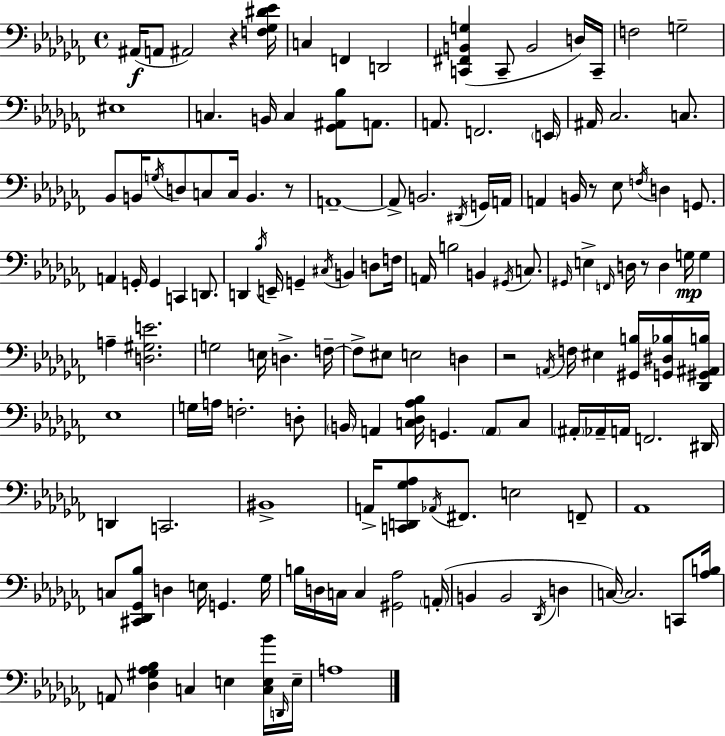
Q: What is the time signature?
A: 4/4